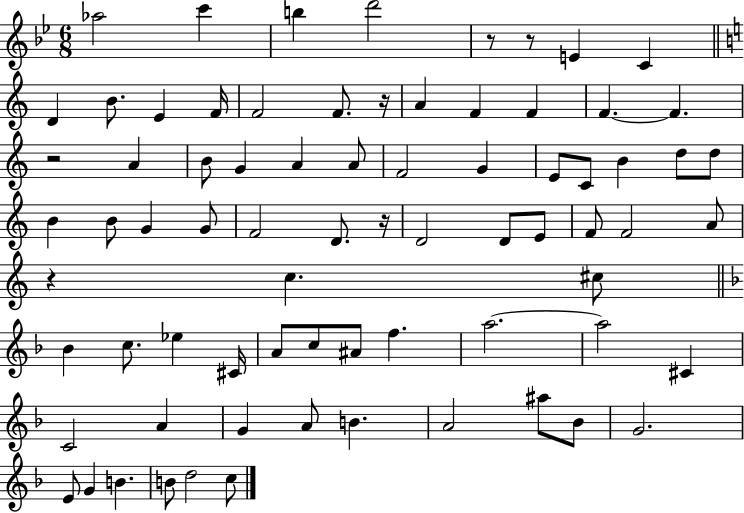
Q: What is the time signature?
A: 6/8